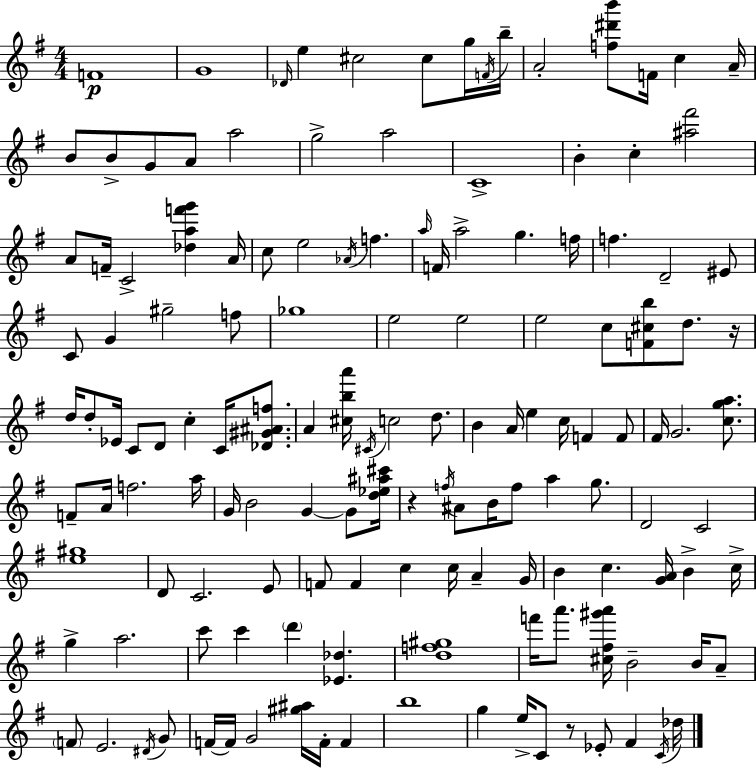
F4/w G4/w {Db4/s} E5/q C#5/h C#5/e G5/s {F4/s} B5/s A4/h [F5,D#6,B6]/e F4/s C5/q A4/s B4/e B4/e G4/e A4/e A5/h G5/h A5/h C4/w B4/q C5/q [A#5,F#6]/h A4/e F4/s C4/h [Db5,A5,F6,G6]/q A4/s C5/e E5/h {Ab4/s} F5/q. {A5/s} F4/s A5/h G5/q. F5/s F5/q. D4/h E#4/e C4/e G4/q G#5/h F5/e Gb5/w E5/h E5/h E5/h C5/e [F4,C#5,B5]/e D5/e. R/s D5/s D5/e Eb4/s C4/e D4/e C5/q C4/s [Db4,G#4,A#4,F5]/e. A4/q [C#5,B5,A6]/s {C#4/s} C5/h D5/e. B4/q A4/s E5/q C5/s F4/q F4/e F#4/s G4/h. [C5,G5,A5]/e. F4/e A4/s F5/h. A5/s G4/s B4/h G4/q G4/e [D5,Eb5,A#5,C#6]/s R/q {F5/s} A#4/e B4/s F5/e A5/q G5/e. D4/h C4/h [E5,G#5]/w D4/e C4/h. E4/e F4/e F4/q C5/q C5/s A4/q G4/s B4/q C5/q. [G4,A4]/s B4/q C5/s G5/q A5/h. C6/e C6/q D6/q [Eb4,Db5]/q. [D5,F5,G#5]/w F6/s A6/e. [C#5,F#5,G#6,A6]/s B4/h B4/s A4/e F4/e E4/h. {D#4/s} G4/e F4/s F4/s G4/h [G#5,A#5]/s F4/s F4/q B5/w G5/q E5/s C4/e R/e Eb4/e F#4/q {C4/s} Db5/s